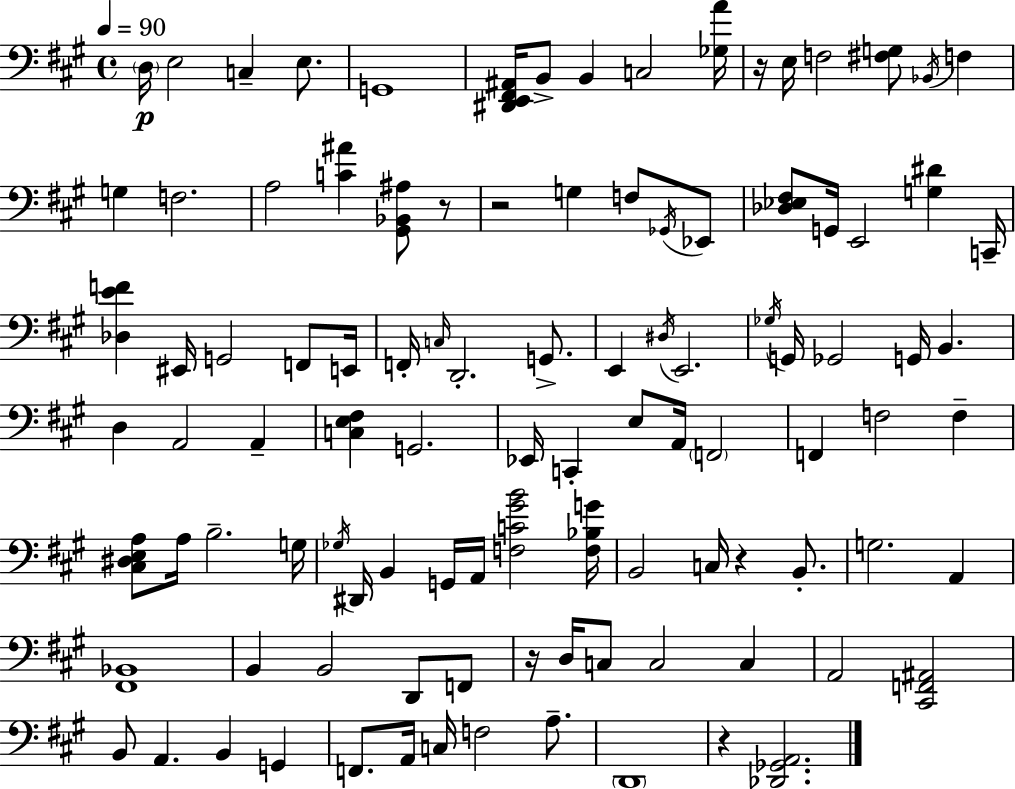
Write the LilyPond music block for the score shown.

{
  \clef bass
  \time 4/4
  \defaultTimeSignature
  \key a \major
  \tempo 4 = 90
  \parenthesize d16\p e2 c4-- e8. | g,1 | <dis, e, fis, ais,>16 b,8-> b,4 c2 <ges a'>16 | r16 e16 f2 <fis g>8 \acciaccatura { bes,16 } f4 | \break g4 f2. | a2 <c' ais'>4 <gis, bes, ais>8 r8 | r2 g4 f8 \acciaccatura { ges,16 } ees,8 | <des ees fis>8 g,16 e,2 <g dis'>4 c,16-- | \break <des e' f'>4 eis,16 g,2 f,8 e,16 | f,16-. \grace { c16 } d,2.-. g,8.-> | e,4 \acciaccatura { dis16 } e,2. | \acciaccatura { ges16 } g,16 ges,2 g,16 b,4. | \break d4 a,2 a,4-- | <c e fis>4 g,2. | ees,16 c,4-. e8 a,16 \parenthesize f,2 | f,4 f2 f4-- | \break <cis dis e a>8 a16 b2.-- g16 | \acciaccatura { ges16 } dis,16 b,4 g,16 a,16 <f c' gis' b'>2 <f bes g'>16 | b,2 c16 r4 b,8.-. | g2. a,4 | \break <fis, bes,>1 | b,4 b,2 d,8 f,8 | r16 d16 c8 c2 c4 | a,2 <cis, f, ais,>2 | \break b,8 a,4. b,4 g,4 | f,8. a,16 c16 f2 a8.-- | \parenthesize d,1 | r4 <des, ges, a,>2. | \break \bar "|."
}